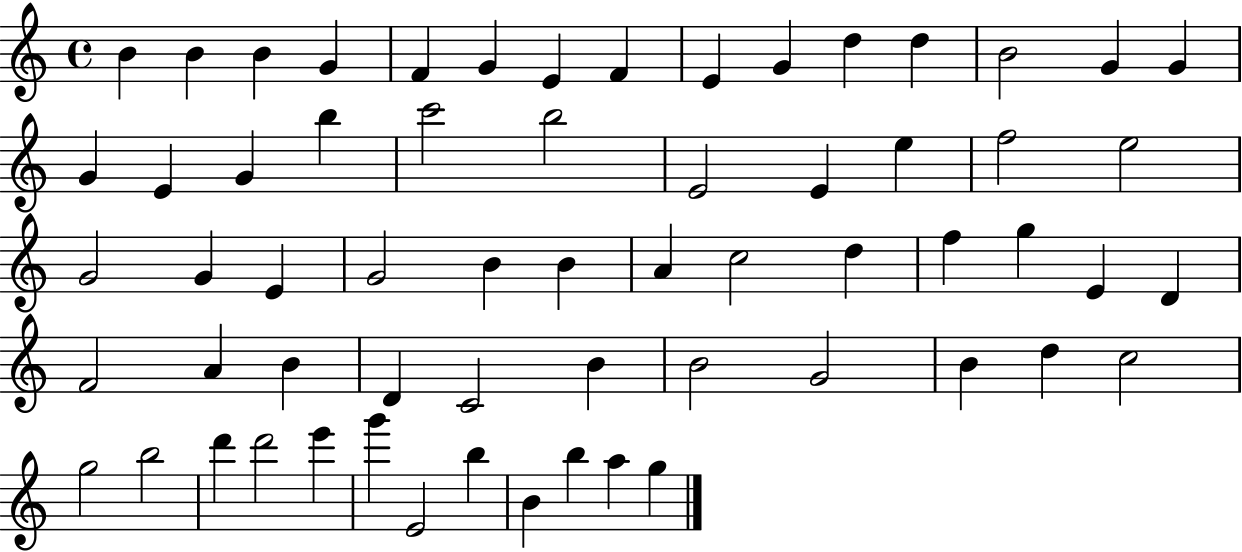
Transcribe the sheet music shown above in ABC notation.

X:1
T:
M:C
L:1/8
K:C
B2 B2 B2 G2 | F2 G2 E2 F2 | E2 G2 d2 d2 | B4 G2 G2 |
G2 E2 G2 b2 | c'4 b4 | E4 E2 e2 | f4 e4 |
G4 G2 E2 | G4 B2 B2 | A2 c4 d2 | f2 g2 E2 D2 |
F4 A2 B2 | D2 C4 B2 | B4 G4 | B2 d2 c4 |
g4 b4 | d'2 d'4 e'2 | g'2 E4 b2 | B2 b2 a2 g2 |]